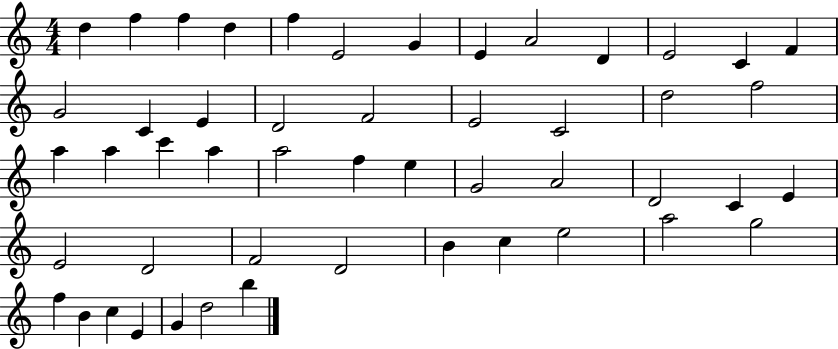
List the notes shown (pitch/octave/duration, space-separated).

D5/q F5/q F5/q D5/q F5/q E4/h G4/q E4/q A4/h D4/q E4/h C4/q F4/q G4/h C4/q E4/q D4/h F4/h E4/h C4/h D5/h F5/h A5/q A5/q C6/q A5/q A5/h F5/q E5/q G4/h A4/h D4/h C4/q E4/q E4/h D4/h F4/h D4/h B4/q C5/q E5/h A5/h G5/h F5/q B4/q C5/q E4/q G4/q D5/h B5/q